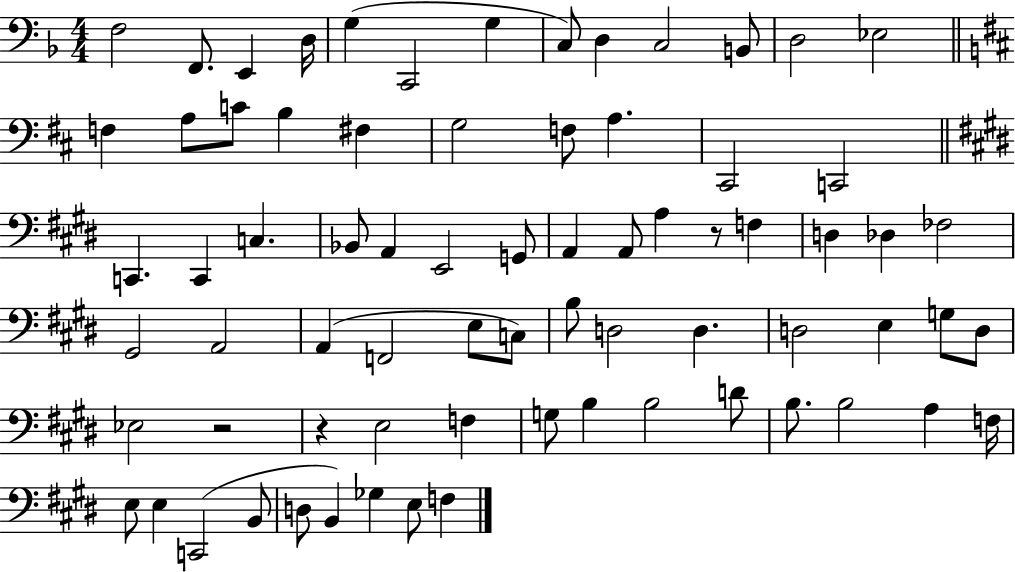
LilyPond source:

{
  \clef bass
  \numericTimeSignature
  \time 4/4
  \key f \major
  f2 f,8. e,4 d16 | g4( c,2 g4 | c8) d4 c2 b,8 | d2 ees2 | \break \bar "||" \break \key b \minor f4 a8 c'8 b4 fis4 | g2 f8 a4. | cis,2 c,2 | \bar "||" \break \key e \major c,4. c,4 c4. | bes,8 a,4 e,2 g,8 | a,4 a,8 a4 r8 f4 | d4 des4 fes2 | \break gis,2 a,2 | a,4( f,2 e8 c8) | b8 d2 d4. | d2 e4 g8 d8 | \break ees2 r2 | r4 e2 f4 | g8 b4 b2 d'8 | b8. b2 a4 f16 | \break e8 e4 c,2( b,8 | d8 b,4) ges4 e8 f4 | \bar "|."
}